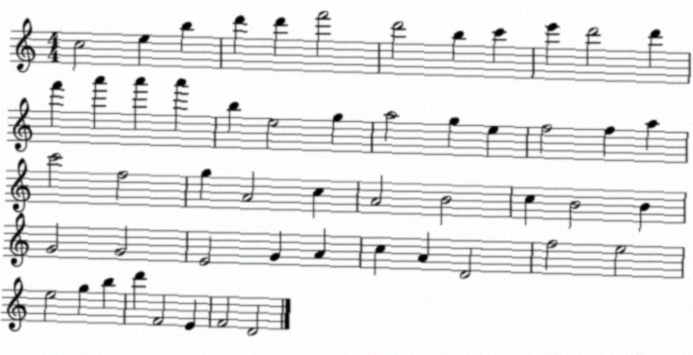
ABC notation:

X:1
T:
M:4/4
L:1/8
K:C
c4 e2 b2 | d'2 d'2 f'4 | d'4 b2 c'2 | e'2 d'4 d'2 |
f'2 a'2 a'2 a'2 | b2 e4 g2 | a4 g2 e2 | f4 f2 a2 |
c'4 f4 | g2 A4 c2 | A4 B4 | c2 B4 B2 |
G4 G4 | E4 G2 A2 | c2 A2 D4 | f4 e4 |
e4 g2 b2 | d'2 F4 E2 | F4 D4 |]